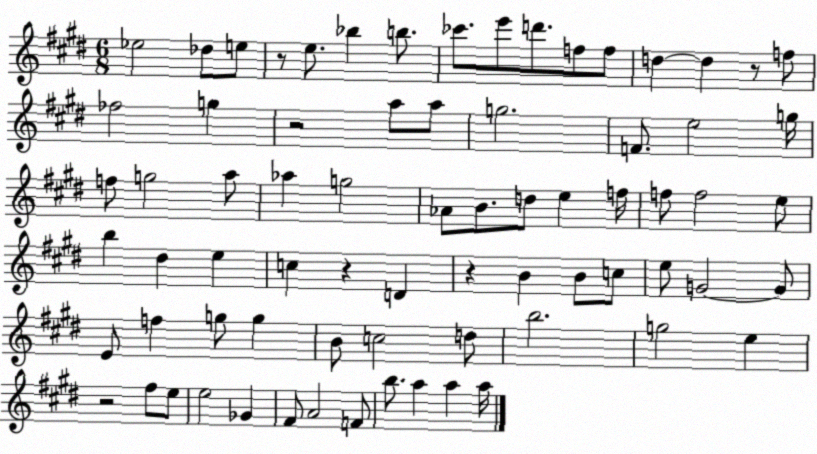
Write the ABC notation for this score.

X:1
T:
M:6/8
L:1/8
K:E
_e4 _d =e | z e3/2 _b2 =b3/2 | _c'3/2 e' =d'3/2 =f =f | =d2- =d2 z =f |
_f4 =g2 | z4 a a | =g6 | =F3/2 e4 =g/2 |
=f =g4 a | _a2 =g4 | _A B3/2 =d e2 =f/2 | =f =f4 e |
b2 d2 e2 | =c2 z2 =D2 | z2 B2 B =c | e =G4- =G |
E =f2 =g =g2 | B =c4 =d | b6 | =g4 e2 |
z4 f e | e4 _G2 | F A4 =F | b3/2 a2 a2 a/2 |]